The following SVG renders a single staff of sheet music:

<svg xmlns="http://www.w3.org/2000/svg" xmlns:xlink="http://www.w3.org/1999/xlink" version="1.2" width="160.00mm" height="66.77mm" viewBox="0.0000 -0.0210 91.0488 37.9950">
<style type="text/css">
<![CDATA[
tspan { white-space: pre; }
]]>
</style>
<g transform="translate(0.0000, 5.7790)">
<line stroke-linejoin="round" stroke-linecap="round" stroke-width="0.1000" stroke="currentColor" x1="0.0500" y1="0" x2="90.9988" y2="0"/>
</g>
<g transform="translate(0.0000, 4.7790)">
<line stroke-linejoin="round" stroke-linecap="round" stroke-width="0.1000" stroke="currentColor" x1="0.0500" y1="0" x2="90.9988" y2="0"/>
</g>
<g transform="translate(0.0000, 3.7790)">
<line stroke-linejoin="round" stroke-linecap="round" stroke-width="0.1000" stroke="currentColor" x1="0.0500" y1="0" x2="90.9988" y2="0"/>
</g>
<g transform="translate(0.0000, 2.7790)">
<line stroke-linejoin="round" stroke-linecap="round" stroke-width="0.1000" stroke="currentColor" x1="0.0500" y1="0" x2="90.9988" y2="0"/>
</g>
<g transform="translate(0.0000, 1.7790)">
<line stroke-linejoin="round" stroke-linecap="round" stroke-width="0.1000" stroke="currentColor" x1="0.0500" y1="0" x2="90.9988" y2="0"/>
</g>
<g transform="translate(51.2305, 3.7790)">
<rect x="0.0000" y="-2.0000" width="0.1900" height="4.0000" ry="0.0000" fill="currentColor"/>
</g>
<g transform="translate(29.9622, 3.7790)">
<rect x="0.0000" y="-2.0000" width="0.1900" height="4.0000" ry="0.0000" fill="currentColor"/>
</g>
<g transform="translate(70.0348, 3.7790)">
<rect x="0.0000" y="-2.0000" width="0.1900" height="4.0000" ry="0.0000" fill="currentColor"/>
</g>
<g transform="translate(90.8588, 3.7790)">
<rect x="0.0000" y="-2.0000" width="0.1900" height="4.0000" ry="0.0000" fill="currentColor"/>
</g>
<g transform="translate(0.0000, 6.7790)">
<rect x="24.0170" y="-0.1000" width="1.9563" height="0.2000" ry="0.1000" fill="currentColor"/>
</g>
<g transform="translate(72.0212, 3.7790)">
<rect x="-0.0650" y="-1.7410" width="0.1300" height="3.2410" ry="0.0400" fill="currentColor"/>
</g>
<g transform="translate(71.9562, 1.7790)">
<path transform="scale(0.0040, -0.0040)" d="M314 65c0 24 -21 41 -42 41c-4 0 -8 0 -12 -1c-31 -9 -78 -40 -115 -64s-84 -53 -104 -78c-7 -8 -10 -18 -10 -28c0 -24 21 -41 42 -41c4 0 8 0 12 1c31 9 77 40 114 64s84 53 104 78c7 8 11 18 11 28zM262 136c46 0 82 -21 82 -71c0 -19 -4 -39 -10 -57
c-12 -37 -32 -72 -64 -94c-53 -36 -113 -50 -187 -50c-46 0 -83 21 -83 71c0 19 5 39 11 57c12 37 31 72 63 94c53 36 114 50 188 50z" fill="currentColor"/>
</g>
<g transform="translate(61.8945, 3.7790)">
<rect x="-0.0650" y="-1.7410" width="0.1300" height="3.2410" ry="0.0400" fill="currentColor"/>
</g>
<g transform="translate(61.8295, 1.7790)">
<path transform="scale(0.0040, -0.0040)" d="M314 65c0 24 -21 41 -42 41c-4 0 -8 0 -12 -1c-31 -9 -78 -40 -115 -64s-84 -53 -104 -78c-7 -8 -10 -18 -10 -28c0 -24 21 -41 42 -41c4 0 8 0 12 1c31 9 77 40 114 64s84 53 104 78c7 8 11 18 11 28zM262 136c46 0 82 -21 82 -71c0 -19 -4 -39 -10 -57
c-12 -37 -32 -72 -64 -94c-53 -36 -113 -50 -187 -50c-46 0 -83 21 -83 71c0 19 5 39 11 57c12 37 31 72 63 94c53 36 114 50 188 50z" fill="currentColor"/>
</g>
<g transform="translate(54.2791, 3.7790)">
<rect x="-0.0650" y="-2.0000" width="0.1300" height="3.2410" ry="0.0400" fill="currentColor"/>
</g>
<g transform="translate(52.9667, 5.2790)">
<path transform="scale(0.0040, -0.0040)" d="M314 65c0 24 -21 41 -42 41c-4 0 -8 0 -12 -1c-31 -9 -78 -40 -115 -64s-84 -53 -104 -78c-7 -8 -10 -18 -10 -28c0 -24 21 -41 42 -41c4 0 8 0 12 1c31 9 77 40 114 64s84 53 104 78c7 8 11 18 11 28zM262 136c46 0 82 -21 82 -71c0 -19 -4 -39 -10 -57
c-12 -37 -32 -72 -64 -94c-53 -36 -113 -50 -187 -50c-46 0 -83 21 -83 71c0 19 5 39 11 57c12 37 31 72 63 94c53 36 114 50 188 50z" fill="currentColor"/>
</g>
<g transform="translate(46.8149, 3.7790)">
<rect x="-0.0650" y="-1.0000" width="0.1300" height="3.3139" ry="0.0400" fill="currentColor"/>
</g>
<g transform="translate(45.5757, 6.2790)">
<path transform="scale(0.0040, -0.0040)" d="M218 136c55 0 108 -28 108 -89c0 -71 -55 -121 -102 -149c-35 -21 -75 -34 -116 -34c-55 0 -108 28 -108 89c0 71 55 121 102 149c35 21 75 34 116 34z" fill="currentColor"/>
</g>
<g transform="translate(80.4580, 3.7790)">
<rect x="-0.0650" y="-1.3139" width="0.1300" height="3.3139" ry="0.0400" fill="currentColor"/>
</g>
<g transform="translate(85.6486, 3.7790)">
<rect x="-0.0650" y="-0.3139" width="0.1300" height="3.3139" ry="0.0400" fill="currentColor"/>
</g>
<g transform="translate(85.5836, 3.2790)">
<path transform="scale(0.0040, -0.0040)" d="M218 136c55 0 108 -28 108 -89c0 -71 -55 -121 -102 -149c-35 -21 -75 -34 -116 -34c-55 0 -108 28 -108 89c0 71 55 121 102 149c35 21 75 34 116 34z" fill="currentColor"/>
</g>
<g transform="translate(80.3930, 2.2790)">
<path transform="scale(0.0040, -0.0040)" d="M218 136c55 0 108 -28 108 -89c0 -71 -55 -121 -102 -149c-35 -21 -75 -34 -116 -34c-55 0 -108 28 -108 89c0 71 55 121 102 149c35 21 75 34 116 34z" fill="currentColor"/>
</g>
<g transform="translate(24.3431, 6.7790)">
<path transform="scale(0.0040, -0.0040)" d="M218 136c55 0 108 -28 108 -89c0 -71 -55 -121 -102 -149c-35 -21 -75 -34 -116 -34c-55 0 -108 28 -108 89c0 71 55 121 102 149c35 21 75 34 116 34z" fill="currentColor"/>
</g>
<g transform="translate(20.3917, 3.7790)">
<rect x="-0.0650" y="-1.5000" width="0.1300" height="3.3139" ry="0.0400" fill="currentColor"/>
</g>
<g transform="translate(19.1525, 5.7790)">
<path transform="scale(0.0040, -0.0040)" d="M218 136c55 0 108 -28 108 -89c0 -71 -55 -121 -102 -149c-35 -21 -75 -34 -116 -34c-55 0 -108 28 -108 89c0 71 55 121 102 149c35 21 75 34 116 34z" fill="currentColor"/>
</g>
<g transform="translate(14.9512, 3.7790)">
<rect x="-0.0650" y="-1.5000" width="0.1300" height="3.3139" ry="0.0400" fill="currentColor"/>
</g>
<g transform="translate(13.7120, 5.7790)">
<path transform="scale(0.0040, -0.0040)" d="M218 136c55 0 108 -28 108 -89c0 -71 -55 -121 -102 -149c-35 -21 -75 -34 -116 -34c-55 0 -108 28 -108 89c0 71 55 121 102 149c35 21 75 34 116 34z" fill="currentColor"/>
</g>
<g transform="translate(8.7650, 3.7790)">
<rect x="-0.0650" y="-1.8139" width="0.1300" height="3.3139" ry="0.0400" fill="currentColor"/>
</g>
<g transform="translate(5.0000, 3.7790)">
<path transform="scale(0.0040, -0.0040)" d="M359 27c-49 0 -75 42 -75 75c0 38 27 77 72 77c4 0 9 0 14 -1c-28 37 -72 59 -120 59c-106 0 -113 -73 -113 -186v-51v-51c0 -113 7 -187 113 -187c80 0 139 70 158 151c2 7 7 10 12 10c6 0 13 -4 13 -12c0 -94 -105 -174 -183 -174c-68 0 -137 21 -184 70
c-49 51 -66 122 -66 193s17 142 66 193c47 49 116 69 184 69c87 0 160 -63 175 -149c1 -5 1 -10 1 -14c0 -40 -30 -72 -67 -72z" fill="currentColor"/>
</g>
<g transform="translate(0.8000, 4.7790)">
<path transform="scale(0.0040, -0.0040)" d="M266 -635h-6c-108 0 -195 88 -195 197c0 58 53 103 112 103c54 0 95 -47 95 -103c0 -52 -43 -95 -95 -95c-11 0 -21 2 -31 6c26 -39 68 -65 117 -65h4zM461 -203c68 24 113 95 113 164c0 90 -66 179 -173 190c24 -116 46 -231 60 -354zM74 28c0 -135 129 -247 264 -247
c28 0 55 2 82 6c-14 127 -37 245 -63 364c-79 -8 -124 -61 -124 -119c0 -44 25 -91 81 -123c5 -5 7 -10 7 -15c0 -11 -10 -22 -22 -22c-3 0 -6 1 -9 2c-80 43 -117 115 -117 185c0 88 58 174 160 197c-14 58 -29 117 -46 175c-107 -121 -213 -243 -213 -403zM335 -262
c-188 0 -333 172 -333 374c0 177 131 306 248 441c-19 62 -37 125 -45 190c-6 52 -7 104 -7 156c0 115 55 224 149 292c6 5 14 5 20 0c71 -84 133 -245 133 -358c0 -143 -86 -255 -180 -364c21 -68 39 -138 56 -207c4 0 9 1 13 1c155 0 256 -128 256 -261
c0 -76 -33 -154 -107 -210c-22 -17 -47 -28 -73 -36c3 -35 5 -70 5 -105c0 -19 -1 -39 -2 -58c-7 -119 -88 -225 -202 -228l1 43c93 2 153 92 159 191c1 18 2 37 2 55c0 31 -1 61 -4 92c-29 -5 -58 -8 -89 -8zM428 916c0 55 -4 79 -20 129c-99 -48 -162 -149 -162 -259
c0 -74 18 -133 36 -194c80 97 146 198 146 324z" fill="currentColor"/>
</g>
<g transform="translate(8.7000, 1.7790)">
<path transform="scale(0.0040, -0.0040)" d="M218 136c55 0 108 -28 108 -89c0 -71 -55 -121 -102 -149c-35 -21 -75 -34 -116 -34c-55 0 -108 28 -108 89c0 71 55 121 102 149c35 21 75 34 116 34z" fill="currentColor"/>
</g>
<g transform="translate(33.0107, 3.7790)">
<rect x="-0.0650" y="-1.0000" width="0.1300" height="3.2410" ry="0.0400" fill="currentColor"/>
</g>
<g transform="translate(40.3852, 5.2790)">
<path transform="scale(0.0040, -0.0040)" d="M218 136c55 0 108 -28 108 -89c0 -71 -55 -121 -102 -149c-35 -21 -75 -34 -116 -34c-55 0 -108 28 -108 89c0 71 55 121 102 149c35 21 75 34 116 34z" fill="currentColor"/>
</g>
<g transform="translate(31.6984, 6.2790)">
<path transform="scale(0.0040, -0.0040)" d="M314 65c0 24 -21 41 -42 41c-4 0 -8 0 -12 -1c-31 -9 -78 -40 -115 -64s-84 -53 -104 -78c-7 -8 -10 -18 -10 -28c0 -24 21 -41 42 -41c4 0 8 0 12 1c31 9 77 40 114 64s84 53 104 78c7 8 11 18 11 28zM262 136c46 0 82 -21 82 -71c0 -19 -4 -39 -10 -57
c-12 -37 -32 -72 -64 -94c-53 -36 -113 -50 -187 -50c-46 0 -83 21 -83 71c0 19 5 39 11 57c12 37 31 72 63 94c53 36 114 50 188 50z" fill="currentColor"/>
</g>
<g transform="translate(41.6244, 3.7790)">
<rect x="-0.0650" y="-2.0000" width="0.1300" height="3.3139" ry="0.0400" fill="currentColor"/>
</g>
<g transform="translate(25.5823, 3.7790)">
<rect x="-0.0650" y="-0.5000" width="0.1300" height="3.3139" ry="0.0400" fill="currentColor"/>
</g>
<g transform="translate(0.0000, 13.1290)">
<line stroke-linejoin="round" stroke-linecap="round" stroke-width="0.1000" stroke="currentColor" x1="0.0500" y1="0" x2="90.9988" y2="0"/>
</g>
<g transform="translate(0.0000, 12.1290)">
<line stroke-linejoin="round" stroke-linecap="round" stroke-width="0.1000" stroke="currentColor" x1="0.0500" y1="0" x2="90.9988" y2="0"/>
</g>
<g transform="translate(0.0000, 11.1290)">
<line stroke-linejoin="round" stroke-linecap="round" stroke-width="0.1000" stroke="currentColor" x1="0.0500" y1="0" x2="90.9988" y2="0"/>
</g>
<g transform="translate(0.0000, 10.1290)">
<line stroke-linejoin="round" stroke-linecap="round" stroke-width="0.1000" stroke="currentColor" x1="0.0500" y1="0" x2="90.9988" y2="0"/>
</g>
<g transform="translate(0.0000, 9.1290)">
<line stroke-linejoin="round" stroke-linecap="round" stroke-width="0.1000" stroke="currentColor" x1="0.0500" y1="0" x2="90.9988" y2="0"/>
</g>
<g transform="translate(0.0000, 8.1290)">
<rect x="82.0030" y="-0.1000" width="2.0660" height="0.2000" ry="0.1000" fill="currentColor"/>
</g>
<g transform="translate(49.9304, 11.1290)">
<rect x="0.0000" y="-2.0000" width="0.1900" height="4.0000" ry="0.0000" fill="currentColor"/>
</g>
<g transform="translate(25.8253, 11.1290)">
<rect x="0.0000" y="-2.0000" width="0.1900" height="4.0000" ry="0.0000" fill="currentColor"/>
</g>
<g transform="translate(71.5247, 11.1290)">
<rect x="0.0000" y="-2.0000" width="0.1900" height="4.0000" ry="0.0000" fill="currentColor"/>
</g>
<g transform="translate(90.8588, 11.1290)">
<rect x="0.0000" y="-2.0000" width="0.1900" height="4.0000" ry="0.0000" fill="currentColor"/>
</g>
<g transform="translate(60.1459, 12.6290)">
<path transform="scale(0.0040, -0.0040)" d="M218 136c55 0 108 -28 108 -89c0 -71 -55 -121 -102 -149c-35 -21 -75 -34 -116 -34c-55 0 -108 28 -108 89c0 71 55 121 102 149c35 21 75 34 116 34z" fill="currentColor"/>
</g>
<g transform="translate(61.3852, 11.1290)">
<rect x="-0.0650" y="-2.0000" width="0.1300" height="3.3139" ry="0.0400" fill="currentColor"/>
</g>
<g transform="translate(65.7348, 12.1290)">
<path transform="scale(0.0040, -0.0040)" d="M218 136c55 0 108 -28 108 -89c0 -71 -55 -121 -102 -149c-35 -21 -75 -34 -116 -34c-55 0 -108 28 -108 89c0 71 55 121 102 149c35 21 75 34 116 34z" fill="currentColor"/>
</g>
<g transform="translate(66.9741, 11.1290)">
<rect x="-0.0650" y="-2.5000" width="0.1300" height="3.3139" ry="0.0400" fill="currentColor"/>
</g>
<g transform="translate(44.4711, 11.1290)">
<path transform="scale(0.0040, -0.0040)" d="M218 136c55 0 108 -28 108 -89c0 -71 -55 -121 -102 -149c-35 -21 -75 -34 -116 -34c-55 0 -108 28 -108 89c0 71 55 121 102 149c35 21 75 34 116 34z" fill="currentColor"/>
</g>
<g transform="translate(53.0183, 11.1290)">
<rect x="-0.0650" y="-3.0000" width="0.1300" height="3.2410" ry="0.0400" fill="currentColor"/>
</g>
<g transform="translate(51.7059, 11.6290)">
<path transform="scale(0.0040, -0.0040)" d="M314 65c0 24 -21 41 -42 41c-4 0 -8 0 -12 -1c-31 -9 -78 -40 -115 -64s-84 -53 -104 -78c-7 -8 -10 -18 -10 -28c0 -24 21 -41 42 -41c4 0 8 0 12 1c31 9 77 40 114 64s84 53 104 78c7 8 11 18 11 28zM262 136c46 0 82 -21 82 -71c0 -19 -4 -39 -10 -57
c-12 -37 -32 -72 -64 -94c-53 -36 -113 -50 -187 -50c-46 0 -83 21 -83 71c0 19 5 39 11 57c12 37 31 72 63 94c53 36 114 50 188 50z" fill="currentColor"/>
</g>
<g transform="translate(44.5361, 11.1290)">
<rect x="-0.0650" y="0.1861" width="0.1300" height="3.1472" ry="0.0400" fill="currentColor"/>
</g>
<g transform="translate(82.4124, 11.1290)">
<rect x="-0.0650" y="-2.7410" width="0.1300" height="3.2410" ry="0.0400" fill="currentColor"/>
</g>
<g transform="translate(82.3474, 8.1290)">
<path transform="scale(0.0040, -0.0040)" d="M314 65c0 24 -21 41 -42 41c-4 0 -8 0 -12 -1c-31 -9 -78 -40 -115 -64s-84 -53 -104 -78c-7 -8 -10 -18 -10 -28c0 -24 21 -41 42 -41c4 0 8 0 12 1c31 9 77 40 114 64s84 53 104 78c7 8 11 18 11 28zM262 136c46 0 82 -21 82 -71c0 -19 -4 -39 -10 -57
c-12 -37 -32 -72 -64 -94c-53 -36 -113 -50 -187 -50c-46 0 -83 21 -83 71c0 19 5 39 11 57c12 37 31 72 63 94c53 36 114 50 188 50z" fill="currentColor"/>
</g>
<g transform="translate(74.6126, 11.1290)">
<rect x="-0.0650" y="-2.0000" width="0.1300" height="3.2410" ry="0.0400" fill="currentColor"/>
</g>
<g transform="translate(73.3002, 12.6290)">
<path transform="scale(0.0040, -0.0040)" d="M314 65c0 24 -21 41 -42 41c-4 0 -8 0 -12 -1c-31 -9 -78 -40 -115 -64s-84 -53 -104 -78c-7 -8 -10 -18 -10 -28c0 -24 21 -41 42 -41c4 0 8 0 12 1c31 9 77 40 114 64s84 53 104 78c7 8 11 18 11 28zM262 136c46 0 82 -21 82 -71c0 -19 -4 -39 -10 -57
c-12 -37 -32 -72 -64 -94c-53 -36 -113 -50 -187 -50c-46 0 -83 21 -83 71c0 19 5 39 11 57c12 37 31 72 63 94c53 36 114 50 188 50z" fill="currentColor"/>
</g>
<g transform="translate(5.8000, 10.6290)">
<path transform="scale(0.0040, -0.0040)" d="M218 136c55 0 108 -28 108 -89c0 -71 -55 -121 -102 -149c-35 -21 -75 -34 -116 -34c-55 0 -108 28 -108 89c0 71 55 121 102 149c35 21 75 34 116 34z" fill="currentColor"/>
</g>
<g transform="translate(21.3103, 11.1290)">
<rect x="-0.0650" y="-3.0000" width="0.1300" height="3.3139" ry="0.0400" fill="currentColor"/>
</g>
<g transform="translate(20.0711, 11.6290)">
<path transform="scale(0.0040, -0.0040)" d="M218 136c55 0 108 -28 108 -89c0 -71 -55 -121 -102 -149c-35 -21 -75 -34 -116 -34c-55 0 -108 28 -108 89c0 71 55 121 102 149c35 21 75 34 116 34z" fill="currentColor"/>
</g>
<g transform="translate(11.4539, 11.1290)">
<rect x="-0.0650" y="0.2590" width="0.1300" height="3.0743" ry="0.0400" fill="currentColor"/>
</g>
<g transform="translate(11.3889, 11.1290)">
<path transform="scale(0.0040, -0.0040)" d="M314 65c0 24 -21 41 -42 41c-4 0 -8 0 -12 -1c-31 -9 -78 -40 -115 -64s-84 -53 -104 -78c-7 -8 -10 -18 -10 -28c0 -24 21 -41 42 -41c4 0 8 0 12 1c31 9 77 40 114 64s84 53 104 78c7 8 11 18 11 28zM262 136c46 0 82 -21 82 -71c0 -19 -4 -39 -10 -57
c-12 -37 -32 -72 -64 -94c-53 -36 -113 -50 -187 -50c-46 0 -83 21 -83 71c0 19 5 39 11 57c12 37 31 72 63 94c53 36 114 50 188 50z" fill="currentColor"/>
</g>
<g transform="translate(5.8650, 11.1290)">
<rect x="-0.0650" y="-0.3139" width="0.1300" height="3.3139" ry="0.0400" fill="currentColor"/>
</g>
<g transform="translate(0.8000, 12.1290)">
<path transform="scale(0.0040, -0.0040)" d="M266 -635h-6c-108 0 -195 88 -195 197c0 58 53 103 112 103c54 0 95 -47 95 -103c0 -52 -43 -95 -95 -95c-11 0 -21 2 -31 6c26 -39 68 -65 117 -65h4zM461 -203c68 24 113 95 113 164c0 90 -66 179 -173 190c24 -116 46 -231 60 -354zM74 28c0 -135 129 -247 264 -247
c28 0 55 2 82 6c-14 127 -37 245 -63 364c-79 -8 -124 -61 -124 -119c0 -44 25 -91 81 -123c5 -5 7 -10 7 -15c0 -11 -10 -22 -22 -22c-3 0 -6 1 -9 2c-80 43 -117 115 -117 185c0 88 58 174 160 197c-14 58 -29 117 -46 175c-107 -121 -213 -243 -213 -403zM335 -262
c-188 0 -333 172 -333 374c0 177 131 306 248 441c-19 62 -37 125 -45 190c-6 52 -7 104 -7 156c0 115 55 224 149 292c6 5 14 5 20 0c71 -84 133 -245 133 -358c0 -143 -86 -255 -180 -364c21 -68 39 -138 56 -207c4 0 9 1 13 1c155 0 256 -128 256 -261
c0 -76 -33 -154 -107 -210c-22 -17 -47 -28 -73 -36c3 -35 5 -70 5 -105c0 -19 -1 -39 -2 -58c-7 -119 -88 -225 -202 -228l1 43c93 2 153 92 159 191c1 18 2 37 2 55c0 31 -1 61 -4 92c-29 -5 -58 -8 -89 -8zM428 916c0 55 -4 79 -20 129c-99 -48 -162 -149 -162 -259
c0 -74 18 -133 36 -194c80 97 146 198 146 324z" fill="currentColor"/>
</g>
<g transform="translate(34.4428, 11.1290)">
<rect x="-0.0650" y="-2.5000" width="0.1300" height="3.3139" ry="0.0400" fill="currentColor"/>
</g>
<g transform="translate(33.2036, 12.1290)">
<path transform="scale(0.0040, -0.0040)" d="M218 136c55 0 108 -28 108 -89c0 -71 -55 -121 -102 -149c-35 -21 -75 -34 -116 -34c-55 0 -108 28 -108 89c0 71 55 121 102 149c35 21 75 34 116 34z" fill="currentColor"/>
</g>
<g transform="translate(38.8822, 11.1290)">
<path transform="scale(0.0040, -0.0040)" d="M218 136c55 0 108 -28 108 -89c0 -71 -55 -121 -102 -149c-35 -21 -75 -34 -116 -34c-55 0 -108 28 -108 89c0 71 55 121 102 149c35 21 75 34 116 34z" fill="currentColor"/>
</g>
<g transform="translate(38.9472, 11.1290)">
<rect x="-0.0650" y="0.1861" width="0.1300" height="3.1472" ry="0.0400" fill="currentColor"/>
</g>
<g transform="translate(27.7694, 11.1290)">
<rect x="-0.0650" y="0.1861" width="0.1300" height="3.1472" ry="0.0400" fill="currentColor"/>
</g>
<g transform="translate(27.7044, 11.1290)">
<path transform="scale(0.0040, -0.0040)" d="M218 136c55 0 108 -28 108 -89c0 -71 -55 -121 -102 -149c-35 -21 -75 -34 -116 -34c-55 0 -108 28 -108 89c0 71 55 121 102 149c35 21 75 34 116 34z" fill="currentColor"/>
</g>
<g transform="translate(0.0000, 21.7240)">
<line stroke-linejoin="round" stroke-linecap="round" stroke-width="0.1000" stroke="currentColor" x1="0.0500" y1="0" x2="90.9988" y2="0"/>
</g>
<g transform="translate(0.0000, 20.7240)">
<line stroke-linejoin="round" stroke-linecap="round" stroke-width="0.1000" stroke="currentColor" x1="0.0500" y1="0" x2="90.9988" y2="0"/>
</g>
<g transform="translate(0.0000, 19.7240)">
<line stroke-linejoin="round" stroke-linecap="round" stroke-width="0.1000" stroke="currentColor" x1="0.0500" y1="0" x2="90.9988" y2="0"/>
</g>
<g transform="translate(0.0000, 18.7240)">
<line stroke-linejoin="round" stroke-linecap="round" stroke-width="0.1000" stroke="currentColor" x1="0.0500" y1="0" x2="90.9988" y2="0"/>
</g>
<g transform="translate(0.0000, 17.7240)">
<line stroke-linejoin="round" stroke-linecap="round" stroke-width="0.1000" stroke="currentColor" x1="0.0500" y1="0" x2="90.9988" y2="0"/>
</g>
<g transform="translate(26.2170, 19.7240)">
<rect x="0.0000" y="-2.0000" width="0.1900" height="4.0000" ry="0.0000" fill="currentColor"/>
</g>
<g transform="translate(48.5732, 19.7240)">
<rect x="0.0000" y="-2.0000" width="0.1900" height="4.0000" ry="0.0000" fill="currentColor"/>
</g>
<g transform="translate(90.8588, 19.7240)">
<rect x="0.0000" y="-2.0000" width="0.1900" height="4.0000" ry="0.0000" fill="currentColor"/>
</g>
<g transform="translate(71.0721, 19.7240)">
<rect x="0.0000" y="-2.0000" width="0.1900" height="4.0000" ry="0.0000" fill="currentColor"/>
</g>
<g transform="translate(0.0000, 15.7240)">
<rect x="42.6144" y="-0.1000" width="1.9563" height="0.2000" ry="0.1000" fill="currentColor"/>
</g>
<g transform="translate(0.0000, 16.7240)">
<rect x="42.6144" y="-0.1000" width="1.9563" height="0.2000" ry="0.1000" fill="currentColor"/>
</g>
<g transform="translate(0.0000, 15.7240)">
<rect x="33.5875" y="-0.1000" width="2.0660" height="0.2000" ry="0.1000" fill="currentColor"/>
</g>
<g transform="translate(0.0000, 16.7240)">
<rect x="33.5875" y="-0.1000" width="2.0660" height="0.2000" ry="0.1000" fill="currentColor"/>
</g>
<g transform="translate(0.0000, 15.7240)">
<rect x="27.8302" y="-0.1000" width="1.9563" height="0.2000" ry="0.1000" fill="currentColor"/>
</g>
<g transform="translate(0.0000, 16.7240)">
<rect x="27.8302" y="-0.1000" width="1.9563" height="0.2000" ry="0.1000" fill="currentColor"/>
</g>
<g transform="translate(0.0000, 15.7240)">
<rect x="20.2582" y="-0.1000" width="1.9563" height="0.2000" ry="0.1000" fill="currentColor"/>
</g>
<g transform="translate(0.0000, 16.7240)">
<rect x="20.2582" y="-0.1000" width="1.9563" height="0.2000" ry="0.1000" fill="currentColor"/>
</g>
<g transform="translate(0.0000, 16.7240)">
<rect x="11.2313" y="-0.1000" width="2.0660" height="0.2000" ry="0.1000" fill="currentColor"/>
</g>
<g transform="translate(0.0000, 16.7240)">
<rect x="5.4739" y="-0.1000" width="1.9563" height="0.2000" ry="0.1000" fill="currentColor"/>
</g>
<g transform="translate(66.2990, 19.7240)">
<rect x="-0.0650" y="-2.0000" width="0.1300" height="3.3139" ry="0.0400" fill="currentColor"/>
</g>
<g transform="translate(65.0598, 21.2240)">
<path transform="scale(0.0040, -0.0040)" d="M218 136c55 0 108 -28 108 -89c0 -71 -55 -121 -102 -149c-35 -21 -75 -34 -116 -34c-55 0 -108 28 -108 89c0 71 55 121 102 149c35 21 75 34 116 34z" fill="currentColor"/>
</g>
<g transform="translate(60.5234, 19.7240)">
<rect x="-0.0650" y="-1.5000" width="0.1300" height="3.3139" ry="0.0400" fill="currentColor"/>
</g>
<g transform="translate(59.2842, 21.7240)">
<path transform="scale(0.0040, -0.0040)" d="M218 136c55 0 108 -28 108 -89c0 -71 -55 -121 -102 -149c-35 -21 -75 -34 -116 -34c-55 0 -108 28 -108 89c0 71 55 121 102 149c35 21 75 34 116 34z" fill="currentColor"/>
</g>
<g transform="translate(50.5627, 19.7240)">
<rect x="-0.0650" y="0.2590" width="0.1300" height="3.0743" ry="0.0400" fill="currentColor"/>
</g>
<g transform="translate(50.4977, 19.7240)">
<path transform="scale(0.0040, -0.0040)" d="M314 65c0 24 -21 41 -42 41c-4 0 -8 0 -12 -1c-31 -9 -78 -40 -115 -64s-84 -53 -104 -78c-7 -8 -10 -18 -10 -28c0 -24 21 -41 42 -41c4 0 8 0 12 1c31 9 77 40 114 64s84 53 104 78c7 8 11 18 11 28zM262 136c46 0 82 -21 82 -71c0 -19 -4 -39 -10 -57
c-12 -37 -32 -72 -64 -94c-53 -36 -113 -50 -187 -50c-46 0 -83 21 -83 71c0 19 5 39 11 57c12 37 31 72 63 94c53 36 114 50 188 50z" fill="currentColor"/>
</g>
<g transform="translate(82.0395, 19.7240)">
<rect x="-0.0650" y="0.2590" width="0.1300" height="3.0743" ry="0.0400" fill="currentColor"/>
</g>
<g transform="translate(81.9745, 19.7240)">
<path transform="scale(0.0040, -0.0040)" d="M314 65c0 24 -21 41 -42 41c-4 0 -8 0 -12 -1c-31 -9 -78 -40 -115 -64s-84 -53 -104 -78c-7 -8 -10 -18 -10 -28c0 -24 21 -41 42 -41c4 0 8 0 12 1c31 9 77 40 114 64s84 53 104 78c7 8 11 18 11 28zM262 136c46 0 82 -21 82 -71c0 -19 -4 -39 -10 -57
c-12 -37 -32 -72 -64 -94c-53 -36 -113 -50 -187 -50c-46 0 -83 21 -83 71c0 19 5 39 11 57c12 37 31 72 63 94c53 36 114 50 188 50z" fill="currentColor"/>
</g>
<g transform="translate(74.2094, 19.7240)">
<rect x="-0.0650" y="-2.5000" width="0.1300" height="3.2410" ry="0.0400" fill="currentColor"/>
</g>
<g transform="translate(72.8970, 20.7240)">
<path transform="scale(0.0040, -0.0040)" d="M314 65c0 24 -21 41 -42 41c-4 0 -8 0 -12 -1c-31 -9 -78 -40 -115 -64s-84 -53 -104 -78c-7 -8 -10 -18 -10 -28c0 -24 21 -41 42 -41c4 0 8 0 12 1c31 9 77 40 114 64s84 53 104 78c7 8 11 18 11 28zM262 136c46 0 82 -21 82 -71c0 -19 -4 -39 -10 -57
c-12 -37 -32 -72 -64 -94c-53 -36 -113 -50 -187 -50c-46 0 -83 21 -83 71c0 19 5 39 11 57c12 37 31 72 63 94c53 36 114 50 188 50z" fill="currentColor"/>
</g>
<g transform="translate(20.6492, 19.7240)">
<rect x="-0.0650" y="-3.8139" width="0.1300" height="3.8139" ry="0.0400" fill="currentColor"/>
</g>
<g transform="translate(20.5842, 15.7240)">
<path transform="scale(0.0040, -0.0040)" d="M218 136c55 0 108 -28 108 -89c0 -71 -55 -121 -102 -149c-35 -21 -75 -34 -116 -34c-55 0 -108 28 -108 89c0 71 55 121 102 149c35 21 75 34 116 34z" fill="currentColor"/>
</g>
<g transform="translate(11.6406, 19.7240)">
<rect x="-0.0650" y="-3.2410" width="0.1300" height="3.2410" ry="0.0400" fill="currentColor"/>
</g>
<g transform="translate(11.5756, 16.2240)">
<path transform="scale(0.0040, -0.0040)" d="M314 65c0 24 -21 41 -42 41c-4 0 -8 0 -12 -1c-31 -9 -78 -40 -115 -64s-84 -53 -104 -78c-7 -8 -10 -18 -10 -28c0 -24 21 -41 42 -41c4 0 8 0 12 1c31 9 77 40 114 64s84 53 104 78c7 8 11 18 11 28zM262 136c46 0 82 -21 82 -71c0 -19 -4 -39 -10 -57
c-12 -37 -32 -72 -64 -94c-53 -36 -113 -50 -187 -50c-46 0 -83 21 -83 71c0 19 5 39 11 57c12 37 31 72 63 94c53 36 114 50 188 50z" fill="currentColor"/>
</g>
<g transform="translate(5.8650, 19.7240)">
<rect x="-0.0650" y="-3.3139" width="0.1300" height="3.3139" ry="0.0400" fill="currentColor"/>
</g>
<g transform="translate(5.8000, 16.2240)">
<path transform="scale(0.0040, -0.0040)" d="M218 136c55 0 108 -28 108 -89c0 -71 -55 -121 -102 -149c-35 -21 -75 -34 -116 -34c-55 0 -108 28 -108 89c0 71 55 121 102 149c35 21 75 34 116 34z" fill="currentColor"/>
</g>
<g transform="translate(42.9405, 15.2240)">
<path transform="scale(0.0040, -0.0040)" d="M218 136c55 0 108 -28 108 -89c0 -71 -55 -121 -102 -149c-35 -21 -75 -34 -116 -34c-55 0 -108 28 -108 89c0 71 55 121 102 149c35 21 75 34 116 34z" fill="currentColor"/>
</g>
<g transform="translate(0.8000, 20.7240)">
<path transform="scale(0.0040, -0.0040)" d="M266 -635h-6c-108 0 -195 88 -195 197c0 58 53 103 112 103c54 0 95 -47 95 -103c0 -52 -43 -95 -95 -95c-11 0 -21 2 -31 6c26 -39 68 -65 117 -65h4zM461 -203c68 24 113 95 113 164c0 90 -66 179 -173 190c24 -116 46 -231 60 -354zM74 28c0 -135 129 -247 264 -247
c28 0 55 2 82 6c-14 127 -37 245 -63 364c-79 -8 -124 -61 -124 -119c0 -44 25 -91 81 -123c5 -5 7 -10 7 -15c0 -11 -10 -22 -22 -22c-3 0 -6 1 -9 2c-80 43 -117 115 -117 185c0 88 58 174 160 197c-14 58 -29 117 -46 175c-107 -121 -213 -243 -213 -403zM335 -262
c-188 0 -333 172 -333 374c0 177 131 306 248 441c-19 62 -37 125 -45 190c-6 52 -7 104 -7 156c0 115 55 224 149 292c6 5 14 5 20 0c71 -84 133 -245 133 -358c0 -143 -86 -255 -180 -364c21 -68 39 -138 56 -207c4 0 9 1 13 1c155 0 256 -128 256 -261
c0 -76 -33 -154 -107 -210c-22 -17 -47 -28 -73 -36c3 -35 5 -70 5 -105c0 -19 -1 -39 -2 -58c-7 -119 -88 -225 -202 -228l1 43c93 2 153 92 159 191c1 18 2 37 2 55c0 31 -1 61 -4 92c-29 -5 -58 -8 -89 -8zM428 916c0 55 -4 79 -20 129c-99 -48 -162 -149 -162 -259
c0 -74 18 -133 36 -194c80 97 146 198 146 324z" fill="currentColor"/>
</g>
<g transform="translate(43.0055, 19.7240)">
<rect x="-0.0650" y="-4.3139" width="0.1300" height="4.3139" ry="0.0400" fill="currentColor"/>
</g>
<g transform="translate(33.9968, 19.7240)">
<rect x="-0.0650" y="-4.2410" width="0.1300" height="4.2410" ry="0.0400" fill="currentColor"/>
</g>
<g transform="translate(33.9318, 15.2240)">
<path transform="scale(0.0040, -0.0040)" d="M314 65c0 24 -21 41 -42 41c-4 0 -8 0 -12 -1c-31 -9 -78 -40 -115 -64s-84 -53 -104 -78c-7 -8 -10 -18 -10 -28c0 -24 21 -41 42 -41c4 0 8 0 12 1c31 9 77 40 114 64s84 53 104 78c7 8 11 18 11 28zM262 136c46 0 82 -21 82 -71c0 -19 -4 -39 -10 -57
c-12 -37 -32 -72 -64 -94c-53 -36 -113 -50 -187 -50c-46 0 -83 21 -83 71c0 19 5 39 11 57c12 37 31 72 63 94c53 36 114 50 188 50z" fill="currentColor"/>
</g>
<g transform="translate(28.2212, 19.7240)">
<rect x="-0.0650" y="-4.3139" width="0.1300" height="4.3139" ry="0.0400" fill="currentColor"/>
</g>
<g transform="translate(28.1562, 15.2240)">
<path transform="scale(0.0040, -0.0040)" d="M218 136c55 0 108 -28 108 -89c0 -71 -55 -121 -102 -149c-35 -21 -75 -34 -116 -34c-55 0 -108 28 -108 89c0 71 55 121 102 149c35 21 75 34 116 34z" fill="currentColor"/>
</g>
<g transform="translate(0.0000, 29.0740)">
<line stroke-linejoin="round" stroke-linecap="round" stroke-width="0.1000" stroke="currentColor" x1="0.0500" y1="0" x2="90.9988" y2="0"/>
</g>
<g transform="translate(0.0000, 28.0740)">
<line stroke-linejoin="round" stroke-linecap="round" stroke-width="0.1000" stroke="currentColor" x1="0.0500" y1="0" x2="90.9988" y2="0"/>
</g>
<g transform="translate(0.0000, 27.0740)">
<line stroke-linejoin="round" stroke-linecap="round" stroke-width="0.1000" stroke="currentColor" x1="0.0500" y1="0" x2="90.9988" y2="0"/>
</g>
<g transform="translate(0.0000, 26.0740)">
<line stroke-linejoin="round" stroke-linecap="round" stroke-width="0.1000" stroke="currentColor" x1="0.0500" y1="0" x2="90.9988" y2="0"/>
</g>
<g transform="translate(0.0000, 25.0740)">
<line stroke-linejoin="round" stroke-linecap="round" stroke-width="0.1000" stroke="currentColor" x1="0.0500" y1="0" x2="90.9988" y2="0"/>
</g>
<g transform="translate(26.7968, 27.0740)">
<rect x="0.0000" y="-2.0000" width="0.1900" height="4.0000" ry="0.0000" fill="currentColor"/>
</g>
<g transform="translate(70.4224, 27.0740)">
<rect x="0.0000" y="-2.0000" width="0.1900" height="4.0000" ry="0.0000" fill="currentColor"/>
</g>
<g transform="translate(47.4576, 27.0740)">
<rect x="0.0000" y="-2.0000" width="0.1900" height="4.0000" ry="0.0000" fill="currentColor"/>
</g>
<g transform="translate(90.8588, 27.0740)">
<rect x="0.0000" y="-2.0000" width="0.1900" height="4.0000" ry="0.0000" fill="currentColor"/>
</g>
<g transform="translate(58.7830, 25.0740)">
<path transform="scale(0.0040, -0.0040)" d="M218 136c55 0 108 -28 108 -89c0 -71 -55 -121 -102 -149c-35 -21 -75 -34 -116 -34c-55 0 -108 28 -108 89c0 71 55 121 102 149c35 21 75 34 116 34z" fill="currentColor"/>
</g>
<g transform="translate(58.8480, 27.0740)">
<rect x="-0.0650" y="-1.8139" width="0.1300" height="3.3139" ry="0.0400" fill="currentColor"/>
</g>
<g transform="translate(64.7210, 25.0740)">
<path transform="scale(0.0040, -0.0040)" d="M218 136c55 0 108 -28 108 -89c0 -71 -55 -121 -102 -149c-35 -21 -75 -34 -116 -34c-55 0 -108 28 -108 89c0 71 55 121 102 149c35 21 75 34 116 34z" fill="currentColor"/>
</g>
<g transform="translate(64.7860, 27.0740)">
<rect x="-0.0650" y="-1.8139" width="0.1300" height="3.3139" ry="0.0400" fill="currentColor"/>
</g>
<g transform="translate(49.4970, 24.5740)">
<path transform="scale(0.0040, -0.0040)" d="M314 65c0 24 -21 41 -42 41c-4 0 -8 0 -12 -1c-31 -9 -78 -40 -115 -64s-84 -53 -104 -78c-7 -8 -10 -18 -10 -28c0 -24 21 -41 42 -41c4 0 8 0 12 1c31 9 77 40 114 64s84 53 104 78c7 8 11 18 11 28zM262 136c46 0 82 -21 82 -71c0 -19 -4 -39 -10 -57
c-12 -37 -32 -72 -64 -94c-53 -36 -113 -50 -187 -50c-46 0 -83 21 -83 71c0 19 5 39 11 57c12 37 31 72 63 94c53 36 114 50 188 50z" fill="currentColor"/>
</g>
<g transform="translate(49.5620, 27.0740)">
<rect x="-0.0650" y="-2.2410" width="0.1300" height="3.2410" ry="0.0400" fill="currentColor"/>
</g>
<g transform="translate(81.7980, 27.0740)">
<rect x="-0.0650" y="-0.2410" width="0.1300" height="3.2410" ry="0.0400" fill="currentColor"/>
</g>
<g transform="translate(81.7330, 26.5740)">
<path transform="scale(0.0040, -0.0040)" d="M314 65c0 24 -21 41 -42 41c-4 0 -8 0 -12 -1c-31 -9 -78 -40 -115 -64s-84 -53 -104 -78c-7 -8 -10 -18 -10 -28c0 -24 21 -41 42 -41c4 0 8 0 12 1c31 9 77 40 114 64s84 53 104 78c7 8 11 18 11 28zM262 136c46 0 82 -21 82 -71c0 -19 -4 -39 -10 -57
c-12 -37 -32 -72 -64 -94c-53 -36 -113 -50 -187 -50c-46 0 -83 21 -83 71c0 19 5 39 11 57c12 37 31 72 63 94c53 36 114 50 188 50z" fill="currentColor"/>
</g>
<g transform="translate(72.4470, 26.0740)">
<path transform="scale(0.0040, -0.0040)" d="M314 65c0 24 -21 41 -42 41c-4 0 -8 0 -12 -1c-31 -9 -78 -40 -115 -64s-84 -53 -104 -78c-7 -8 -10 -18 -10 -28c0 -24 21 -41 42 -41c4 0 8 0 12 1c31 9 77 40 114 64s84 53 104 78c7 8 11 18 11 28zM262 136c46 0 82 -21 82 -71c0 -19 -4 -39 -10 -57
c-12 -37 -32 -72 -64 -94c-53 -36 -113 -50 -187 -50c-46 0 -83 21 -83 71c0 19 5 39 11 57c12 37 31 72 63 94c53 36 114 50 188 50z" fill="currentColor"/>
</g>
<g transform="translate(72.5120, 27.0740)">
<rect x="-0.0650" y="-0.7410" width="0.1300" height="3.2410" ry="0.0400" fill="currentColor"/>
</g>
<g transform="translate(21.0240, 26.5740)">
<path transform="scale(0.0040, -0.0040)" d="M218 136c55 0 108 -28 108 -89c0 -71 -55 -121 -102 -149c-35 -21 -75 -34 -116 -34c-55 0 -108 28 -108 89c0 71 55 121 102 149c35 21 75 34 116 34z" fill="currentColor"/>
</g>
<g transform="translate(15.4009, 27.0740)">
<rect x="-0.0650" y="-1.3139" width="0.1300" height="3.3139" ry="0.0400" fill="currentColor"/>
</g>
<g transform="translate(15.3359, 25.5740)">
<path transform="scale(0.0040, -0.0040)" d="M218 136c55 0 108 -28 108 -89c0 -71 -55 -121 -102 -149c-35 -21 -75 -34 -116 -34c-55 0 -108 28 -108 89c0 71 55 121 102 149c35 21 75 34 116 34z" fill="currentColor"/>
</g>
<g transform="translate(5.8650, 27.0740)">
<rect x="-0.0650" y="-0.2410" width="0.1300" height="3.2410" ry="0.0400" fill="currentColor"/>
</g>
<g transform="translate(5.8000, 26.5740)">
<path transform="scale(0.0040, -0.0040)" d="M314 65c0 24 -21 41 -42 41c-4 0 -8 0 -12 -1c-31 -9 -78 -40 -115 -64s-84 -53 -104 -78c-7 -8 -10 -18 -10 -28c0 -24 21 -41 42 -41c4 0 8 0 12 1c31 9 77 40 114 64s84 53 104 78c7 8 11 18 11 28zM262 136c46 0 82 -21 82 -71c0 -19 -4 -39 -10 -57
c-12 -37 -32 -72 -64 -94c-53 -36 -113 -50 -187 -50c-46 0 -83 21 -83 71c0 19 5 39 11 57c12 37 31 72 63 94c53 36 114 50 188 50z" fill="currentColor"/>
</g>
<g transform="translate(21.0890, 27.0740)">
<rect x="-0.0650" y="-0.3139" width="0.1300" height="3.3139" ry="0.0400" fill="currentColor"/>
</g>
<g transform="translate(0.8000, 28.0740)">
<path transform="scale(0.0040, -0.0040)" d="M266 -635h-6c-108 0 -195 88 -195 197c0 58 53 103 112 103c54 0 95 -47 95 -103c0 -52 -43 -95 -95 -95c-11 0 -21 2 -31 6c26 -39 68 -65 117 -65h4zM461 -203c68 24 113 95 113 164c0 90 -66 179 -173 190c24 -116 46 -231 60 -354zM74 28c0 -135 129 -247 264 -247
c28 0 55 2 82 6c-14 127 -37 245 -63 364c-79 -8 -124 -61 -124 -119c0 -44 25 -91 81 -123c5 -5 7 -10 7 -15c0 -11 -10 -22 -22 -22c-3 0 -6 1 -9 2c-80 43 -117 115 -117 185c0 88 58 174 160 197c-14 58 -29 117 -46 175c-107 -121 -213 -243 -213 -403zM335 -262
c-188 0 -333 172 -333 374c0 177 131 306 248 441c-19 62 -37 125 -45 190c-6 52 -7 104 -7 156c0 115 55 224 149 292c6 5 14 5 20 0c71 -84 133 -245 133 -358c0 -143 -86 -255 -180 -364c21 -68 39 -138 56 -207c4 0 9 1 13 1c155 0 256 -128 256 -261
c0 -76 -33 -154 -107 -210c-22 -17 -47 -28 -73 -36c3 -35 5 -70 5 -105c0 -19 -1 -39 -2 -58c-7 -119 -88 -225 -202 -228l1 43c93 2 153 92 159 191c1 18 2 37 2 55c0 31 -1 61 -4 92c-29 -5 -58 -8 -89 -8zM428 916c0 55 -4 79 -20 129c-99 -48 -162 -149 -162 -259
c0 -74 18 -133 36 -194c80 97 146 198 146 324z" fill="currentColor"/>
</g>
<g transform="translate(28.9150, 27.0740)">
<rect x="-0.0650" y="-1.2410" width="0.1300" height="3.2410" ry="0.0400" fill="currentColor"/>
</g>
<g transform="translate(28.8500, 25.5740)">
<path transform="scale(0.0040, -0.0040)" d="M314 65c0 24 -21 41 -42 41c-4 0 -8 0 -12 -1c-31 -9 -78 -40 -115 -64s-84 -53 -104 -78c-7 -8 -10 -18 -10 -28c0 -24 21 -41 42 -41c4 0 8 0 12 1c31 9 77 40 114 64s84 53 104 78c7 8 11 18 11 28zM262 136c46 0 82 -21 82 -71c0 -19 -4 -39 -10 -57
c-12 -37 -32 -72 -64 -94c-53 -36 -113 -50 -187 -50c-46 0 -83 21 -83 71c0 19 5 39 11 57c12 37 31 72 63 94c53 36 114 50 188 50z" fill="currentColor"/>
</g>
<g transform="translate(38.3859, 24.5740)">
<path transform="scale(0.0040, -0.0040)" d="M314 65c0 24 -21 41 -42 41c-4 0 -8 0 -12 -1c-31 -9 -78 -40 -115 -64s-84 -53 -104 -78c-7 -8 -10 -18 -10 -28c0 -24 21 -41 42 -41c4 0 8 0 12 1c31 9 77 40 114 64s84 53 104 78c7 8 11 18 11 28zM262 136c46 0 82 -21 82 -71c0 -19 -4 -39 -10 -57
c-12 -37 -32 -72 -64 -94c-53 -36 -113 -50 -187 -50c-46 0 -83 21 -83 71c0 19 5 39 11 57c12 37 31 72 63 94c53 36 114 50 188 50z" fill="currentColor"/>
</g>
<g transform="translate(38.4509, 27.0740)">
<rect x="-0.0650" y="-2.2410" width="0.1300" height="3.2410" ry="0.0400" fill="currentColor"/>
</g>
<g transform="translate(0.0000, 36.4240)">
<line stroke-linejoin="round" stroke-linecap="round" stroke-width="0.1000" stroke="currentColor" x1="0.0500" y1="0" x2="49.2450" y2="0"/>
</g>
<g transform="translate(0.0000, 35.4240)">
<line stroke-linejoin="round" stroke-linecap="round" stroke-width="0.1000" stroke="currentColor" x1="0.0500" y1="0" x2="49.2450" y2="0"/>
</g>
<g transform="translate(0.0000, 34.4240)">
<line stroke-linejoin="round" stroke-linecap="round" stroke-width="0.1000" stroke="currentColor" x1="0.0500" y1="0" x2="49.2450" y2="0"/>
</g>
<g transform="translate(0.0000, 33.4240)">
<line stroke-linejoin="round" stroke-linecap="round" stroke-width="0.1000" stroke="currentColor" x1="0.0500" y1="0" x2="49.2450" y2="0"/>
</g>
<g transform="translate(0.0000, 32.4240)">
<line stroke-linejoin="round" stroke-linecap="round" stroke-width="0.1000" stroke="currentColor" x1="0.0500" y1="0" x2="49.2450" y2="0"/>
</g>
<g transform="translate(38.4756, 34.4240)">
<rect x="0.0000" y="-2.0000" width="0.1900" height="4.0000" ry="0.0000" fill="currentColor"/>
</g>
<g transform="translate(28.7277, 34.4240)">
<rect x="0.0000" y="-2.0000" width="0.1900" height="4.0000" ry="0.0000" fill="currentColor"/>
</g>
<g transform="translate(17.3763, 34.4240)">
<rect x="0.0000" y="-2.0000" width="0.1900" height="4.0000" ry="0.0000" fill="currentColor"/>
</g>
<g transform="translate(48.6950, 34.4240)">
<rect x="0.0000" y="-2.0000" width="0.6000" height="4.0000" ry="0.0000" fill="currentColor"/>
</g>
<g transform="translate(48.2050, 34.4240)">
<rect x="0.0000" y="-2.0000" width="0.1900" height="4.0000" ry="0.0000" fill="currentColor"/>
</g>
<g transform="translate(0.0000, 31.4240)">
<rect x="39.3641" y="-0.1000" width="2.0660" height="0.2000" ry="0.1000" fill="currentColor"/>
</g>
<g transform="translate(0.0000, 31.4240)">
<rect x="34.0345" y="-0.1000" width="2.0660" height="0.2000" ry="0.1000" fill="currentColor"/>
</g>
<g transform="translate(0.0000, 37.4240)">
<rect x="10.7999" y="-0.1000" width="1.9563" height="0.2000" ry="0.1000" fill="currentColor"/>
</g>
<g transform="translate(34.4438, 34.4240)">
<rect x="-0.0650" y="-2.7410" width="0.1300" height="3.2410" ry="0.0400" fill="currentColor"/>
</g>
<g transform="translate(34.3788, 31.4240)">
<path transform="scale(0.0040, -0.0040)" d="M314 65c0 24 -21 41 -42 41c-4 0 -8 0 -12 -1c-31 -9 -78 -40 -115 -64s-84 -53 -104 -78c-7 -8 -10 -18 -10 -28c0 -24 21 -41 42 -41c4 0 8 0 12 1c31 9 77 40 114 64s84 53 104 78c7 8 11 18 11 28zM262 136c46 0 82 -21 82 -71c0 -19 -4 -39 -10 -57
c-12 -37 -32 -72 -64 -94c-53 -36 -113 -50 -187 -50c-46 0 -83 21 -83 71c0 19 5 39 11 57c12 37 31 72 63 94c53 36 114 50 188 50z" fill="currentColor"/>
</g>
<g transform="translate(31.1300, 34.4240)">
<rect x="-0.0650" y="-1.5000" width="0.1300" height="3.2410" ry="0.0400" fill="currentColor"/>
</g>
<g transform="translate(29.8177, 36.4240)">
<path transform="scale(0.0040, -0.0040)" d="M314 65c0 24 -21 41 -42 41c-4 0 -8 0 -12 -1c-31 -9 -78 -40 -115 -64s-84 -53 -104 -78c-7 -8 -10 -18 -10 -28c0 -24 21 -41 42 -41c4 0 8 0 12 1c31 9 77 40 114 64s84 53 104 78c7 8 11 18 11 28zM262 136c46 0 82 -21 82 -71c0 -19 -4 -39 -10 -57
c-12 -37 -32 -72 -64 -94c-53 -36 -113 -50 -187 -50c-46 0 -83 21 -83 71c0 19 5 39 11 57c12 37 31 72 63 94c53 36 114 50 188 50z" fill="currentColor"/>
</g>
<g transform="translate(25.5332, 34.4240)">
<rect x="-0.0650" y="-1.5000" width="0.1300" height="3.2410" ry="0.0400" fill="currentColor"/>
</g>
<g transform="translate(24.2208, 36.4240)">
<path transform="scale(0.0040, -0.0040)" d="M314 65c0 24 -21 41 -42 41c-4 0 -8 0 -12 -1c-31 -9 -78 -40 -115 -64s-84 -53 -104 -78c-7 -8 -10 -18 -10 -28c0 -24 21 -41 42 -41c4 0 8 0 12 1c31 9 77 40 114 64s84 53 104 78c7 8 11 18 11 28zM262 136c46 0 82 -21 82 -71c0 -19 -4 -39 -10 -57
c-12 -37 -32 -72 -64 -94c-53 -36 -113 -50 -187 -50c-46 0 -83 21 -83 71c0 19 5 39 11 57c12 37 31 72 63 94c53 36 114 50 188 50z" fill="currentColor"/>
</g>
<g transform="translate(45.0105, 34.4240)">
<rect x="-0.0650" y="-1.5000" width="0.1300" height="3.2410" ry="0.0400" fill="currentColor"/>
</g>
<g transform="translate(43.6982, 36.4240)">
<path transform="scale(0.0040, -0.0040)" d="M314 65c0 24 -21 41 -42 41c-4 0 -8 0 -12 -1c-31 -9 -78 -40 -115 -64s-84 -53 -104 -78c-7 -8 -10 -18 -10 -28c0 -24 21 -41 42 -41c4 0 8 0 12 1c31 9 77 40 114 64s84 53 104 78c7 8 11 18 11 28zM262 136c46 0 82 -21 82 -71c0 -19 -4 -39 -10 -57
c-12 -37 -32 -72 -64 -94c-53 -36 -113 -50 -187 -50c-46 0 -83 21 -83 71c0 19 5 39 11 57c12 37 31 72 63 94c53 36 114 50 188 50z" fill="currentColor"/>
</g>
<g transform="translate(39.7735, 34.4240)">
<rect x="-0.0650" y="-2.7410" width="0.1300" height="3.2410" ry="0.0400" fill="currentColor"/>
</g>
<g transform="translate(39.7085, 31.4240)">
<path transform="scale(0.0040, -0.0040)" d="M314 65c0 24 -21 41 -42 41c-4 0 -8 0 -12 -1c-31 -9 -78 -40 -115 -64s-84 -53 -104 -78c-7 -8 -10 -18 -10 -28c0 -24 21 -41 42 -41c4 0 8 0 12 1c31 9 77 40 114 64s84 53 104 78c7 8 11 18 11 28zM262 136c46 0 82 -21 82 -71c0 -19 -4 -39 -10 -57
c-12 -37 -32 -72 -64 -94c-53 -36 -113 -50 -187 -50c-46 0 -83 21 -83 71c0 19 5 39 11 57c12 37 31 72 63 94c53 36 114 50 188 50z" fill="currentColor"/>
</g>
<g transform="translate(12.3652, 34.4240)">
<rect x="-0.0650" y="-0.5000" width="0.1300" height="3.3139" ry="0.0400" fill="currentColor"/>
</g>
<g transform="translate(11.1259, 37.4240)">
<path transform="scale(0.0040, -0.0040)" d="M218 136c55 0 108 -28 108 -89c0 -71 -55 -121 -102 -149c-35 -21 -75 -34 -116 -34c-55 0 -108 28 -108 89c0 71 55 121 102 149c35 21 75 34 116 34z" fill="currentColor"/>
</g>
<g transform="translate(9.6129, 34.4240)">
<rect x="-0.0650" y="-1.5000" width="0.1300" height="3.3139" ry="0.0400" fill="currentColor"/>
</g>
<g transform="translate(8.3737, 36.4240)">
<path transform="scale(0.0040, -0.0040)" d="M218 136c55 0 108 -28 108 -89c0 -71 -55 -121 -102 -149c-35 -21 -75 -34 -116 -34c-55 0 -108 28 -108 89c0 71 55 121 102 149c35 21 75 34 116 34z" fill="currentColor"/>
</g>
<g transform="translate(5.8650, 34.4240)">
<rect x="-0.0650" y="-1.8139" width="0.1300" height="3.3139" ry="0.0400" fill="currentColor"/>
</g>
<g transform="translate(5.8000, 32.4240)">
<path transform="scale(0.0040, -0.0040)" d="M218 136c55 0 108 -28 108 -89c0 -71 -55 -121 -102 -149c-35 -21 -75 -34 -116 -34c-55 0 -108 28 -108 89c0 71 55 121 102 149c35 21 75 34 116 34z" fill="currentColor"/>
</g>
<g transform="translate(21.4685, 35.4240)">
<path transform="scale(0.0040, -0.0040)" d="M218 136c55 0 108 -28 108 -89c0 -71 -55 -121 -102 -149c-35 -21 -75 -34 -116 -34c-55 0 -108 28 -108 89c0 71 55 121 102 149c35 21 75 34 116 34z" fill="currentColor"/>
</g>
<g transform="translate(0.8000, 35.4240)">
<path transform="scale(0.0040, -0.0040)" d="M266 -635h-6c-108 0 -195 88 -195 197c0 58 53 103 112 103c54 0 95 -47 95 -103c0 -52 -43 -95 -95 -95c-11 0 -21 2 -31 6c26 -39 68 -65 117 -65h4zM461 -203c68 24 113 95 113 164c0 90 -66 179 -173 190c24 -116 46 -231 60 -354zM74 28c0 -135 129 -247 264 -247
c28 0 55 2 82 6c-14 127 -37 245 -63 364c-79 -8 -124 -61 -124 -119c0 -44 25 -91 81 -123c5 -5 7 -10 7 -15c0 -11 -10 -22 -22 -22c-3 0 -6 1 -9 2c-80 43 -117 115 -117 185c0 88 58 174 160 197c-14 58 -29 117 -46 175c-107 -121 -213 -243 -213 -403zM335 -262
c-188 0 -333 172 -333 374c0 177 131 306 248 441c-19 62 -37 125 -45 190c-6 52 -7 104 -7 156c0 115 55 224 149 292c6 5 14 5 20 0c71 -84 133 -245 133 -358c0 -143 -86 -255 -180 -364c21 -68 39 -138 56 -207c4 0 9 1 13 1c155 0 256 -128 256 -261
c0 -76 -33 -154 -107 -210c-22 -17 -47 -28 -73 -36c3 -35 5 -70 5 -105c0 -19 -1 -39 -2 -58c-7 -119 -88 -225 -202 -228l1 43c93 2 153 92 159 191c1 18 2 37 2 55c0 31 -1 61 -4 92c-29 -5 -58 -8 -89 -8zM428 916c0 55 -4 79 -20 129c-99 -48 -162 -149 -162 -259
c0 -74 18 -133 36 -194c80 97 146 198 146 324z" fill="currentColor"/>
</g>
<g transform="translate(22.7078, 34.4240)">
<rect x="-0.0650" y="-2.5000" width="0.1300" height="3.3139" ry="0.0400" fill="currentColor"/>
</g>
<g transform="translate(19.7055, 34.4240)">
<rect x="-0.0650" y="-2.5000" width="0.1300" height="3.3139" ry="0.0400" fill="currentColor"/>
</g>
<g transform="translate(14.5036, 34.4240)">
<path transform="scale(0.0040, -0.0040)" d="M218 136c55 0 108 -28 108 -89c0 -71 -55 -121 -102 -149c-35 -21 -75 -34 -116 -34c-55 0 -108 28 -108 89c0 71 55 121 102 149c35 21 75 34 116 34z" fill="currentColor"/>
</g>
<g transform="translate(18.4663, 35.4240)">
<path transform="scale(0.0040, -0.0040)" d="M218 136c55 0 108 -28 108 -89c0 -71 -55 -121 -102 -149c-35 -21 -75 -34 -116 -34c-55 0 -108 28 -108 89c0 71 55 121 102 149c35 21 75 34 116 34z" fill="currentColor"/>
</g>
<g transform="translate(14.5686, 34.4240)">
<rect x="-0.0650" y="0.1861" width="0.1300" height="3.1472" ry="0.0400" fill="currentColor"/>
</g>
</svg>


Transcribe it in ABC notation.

X:1
T:
M:C
L:1/8
K:C
f2 E2 E2 C2 | D4 F2 D2 | F4 f4 | f4 e2 c2 |
c2 B4 A2 | B2 G2 B2 B2 | A4 F2 G2 | F4 a4 |
b2 b4 c'2 | d'2 d'4 d'2 | B4 E2 F2 | G4 B4 |
c4 e2 c2 | e4 g4 | g4 f2 f2 | d4 c4 |
f2 E2 C2 B2 | G2 G2 E4 | E4 a4 | a4 E4 |]